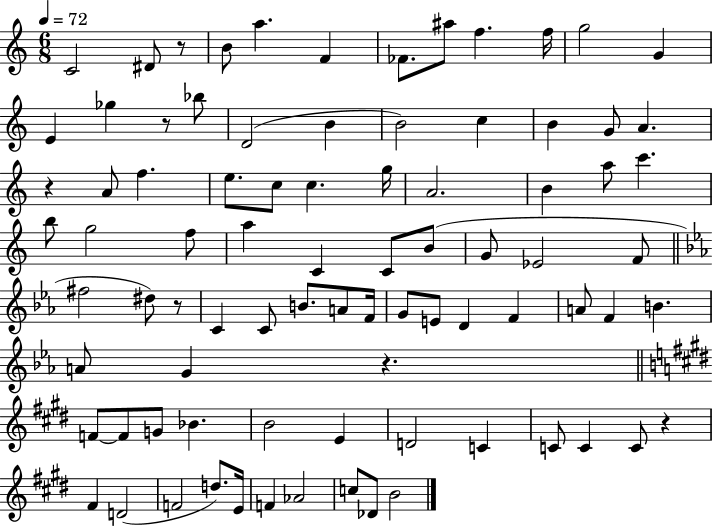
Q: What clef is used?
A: treble